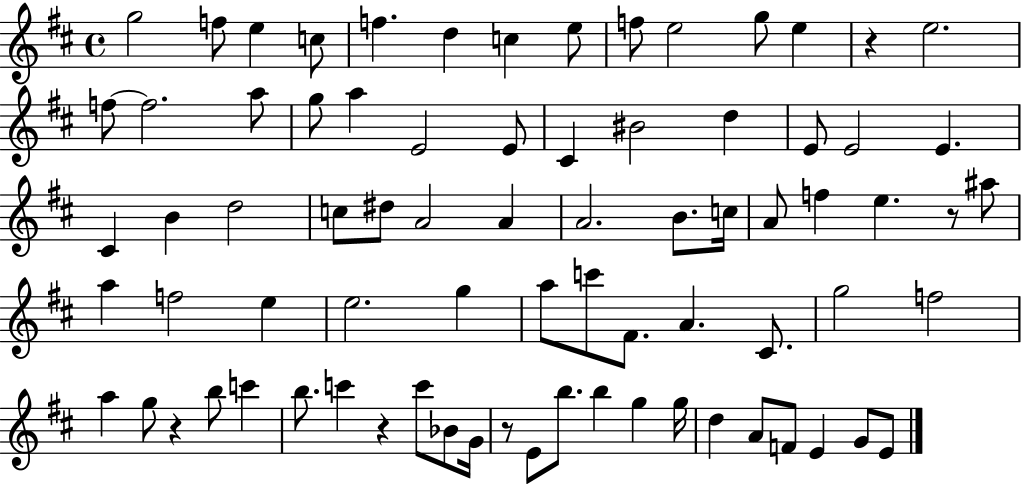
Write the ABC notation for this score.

X:1
T:
M:C
L:1/8
K:D
g4 =f e2 =c | =f3 d2 =c2 e | =f e4 g e2 | z2 e6 |
=f- =f6 a | g a2 E4 E | C2 ^B4 d2 | E E4 E3 |
C2 B2 d4 | =c ^d A4 A2 | A6 B3/2 =c/2 | A =f2 e3 z ^a |
a2 =f4 e2 | e6 g2 | a =c' F3/2 A3 ^C3/2 | g4 =f4 |
a2 g z2 b =c'2 | b3/2 =c'2 z2 =c' _B G/2 | z E b3/2 b2 g2 g/2 | d2 A =F E2 G E |]